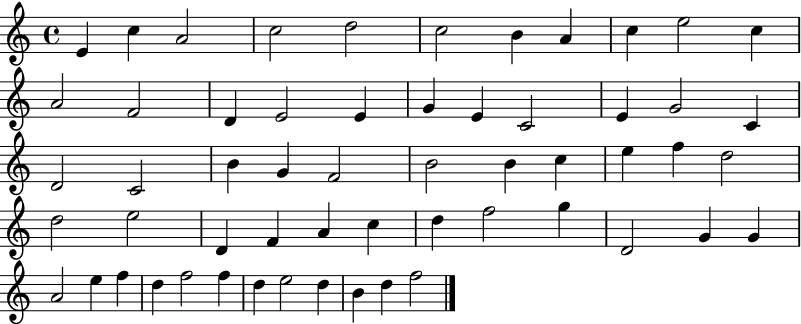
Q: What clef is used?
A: treble